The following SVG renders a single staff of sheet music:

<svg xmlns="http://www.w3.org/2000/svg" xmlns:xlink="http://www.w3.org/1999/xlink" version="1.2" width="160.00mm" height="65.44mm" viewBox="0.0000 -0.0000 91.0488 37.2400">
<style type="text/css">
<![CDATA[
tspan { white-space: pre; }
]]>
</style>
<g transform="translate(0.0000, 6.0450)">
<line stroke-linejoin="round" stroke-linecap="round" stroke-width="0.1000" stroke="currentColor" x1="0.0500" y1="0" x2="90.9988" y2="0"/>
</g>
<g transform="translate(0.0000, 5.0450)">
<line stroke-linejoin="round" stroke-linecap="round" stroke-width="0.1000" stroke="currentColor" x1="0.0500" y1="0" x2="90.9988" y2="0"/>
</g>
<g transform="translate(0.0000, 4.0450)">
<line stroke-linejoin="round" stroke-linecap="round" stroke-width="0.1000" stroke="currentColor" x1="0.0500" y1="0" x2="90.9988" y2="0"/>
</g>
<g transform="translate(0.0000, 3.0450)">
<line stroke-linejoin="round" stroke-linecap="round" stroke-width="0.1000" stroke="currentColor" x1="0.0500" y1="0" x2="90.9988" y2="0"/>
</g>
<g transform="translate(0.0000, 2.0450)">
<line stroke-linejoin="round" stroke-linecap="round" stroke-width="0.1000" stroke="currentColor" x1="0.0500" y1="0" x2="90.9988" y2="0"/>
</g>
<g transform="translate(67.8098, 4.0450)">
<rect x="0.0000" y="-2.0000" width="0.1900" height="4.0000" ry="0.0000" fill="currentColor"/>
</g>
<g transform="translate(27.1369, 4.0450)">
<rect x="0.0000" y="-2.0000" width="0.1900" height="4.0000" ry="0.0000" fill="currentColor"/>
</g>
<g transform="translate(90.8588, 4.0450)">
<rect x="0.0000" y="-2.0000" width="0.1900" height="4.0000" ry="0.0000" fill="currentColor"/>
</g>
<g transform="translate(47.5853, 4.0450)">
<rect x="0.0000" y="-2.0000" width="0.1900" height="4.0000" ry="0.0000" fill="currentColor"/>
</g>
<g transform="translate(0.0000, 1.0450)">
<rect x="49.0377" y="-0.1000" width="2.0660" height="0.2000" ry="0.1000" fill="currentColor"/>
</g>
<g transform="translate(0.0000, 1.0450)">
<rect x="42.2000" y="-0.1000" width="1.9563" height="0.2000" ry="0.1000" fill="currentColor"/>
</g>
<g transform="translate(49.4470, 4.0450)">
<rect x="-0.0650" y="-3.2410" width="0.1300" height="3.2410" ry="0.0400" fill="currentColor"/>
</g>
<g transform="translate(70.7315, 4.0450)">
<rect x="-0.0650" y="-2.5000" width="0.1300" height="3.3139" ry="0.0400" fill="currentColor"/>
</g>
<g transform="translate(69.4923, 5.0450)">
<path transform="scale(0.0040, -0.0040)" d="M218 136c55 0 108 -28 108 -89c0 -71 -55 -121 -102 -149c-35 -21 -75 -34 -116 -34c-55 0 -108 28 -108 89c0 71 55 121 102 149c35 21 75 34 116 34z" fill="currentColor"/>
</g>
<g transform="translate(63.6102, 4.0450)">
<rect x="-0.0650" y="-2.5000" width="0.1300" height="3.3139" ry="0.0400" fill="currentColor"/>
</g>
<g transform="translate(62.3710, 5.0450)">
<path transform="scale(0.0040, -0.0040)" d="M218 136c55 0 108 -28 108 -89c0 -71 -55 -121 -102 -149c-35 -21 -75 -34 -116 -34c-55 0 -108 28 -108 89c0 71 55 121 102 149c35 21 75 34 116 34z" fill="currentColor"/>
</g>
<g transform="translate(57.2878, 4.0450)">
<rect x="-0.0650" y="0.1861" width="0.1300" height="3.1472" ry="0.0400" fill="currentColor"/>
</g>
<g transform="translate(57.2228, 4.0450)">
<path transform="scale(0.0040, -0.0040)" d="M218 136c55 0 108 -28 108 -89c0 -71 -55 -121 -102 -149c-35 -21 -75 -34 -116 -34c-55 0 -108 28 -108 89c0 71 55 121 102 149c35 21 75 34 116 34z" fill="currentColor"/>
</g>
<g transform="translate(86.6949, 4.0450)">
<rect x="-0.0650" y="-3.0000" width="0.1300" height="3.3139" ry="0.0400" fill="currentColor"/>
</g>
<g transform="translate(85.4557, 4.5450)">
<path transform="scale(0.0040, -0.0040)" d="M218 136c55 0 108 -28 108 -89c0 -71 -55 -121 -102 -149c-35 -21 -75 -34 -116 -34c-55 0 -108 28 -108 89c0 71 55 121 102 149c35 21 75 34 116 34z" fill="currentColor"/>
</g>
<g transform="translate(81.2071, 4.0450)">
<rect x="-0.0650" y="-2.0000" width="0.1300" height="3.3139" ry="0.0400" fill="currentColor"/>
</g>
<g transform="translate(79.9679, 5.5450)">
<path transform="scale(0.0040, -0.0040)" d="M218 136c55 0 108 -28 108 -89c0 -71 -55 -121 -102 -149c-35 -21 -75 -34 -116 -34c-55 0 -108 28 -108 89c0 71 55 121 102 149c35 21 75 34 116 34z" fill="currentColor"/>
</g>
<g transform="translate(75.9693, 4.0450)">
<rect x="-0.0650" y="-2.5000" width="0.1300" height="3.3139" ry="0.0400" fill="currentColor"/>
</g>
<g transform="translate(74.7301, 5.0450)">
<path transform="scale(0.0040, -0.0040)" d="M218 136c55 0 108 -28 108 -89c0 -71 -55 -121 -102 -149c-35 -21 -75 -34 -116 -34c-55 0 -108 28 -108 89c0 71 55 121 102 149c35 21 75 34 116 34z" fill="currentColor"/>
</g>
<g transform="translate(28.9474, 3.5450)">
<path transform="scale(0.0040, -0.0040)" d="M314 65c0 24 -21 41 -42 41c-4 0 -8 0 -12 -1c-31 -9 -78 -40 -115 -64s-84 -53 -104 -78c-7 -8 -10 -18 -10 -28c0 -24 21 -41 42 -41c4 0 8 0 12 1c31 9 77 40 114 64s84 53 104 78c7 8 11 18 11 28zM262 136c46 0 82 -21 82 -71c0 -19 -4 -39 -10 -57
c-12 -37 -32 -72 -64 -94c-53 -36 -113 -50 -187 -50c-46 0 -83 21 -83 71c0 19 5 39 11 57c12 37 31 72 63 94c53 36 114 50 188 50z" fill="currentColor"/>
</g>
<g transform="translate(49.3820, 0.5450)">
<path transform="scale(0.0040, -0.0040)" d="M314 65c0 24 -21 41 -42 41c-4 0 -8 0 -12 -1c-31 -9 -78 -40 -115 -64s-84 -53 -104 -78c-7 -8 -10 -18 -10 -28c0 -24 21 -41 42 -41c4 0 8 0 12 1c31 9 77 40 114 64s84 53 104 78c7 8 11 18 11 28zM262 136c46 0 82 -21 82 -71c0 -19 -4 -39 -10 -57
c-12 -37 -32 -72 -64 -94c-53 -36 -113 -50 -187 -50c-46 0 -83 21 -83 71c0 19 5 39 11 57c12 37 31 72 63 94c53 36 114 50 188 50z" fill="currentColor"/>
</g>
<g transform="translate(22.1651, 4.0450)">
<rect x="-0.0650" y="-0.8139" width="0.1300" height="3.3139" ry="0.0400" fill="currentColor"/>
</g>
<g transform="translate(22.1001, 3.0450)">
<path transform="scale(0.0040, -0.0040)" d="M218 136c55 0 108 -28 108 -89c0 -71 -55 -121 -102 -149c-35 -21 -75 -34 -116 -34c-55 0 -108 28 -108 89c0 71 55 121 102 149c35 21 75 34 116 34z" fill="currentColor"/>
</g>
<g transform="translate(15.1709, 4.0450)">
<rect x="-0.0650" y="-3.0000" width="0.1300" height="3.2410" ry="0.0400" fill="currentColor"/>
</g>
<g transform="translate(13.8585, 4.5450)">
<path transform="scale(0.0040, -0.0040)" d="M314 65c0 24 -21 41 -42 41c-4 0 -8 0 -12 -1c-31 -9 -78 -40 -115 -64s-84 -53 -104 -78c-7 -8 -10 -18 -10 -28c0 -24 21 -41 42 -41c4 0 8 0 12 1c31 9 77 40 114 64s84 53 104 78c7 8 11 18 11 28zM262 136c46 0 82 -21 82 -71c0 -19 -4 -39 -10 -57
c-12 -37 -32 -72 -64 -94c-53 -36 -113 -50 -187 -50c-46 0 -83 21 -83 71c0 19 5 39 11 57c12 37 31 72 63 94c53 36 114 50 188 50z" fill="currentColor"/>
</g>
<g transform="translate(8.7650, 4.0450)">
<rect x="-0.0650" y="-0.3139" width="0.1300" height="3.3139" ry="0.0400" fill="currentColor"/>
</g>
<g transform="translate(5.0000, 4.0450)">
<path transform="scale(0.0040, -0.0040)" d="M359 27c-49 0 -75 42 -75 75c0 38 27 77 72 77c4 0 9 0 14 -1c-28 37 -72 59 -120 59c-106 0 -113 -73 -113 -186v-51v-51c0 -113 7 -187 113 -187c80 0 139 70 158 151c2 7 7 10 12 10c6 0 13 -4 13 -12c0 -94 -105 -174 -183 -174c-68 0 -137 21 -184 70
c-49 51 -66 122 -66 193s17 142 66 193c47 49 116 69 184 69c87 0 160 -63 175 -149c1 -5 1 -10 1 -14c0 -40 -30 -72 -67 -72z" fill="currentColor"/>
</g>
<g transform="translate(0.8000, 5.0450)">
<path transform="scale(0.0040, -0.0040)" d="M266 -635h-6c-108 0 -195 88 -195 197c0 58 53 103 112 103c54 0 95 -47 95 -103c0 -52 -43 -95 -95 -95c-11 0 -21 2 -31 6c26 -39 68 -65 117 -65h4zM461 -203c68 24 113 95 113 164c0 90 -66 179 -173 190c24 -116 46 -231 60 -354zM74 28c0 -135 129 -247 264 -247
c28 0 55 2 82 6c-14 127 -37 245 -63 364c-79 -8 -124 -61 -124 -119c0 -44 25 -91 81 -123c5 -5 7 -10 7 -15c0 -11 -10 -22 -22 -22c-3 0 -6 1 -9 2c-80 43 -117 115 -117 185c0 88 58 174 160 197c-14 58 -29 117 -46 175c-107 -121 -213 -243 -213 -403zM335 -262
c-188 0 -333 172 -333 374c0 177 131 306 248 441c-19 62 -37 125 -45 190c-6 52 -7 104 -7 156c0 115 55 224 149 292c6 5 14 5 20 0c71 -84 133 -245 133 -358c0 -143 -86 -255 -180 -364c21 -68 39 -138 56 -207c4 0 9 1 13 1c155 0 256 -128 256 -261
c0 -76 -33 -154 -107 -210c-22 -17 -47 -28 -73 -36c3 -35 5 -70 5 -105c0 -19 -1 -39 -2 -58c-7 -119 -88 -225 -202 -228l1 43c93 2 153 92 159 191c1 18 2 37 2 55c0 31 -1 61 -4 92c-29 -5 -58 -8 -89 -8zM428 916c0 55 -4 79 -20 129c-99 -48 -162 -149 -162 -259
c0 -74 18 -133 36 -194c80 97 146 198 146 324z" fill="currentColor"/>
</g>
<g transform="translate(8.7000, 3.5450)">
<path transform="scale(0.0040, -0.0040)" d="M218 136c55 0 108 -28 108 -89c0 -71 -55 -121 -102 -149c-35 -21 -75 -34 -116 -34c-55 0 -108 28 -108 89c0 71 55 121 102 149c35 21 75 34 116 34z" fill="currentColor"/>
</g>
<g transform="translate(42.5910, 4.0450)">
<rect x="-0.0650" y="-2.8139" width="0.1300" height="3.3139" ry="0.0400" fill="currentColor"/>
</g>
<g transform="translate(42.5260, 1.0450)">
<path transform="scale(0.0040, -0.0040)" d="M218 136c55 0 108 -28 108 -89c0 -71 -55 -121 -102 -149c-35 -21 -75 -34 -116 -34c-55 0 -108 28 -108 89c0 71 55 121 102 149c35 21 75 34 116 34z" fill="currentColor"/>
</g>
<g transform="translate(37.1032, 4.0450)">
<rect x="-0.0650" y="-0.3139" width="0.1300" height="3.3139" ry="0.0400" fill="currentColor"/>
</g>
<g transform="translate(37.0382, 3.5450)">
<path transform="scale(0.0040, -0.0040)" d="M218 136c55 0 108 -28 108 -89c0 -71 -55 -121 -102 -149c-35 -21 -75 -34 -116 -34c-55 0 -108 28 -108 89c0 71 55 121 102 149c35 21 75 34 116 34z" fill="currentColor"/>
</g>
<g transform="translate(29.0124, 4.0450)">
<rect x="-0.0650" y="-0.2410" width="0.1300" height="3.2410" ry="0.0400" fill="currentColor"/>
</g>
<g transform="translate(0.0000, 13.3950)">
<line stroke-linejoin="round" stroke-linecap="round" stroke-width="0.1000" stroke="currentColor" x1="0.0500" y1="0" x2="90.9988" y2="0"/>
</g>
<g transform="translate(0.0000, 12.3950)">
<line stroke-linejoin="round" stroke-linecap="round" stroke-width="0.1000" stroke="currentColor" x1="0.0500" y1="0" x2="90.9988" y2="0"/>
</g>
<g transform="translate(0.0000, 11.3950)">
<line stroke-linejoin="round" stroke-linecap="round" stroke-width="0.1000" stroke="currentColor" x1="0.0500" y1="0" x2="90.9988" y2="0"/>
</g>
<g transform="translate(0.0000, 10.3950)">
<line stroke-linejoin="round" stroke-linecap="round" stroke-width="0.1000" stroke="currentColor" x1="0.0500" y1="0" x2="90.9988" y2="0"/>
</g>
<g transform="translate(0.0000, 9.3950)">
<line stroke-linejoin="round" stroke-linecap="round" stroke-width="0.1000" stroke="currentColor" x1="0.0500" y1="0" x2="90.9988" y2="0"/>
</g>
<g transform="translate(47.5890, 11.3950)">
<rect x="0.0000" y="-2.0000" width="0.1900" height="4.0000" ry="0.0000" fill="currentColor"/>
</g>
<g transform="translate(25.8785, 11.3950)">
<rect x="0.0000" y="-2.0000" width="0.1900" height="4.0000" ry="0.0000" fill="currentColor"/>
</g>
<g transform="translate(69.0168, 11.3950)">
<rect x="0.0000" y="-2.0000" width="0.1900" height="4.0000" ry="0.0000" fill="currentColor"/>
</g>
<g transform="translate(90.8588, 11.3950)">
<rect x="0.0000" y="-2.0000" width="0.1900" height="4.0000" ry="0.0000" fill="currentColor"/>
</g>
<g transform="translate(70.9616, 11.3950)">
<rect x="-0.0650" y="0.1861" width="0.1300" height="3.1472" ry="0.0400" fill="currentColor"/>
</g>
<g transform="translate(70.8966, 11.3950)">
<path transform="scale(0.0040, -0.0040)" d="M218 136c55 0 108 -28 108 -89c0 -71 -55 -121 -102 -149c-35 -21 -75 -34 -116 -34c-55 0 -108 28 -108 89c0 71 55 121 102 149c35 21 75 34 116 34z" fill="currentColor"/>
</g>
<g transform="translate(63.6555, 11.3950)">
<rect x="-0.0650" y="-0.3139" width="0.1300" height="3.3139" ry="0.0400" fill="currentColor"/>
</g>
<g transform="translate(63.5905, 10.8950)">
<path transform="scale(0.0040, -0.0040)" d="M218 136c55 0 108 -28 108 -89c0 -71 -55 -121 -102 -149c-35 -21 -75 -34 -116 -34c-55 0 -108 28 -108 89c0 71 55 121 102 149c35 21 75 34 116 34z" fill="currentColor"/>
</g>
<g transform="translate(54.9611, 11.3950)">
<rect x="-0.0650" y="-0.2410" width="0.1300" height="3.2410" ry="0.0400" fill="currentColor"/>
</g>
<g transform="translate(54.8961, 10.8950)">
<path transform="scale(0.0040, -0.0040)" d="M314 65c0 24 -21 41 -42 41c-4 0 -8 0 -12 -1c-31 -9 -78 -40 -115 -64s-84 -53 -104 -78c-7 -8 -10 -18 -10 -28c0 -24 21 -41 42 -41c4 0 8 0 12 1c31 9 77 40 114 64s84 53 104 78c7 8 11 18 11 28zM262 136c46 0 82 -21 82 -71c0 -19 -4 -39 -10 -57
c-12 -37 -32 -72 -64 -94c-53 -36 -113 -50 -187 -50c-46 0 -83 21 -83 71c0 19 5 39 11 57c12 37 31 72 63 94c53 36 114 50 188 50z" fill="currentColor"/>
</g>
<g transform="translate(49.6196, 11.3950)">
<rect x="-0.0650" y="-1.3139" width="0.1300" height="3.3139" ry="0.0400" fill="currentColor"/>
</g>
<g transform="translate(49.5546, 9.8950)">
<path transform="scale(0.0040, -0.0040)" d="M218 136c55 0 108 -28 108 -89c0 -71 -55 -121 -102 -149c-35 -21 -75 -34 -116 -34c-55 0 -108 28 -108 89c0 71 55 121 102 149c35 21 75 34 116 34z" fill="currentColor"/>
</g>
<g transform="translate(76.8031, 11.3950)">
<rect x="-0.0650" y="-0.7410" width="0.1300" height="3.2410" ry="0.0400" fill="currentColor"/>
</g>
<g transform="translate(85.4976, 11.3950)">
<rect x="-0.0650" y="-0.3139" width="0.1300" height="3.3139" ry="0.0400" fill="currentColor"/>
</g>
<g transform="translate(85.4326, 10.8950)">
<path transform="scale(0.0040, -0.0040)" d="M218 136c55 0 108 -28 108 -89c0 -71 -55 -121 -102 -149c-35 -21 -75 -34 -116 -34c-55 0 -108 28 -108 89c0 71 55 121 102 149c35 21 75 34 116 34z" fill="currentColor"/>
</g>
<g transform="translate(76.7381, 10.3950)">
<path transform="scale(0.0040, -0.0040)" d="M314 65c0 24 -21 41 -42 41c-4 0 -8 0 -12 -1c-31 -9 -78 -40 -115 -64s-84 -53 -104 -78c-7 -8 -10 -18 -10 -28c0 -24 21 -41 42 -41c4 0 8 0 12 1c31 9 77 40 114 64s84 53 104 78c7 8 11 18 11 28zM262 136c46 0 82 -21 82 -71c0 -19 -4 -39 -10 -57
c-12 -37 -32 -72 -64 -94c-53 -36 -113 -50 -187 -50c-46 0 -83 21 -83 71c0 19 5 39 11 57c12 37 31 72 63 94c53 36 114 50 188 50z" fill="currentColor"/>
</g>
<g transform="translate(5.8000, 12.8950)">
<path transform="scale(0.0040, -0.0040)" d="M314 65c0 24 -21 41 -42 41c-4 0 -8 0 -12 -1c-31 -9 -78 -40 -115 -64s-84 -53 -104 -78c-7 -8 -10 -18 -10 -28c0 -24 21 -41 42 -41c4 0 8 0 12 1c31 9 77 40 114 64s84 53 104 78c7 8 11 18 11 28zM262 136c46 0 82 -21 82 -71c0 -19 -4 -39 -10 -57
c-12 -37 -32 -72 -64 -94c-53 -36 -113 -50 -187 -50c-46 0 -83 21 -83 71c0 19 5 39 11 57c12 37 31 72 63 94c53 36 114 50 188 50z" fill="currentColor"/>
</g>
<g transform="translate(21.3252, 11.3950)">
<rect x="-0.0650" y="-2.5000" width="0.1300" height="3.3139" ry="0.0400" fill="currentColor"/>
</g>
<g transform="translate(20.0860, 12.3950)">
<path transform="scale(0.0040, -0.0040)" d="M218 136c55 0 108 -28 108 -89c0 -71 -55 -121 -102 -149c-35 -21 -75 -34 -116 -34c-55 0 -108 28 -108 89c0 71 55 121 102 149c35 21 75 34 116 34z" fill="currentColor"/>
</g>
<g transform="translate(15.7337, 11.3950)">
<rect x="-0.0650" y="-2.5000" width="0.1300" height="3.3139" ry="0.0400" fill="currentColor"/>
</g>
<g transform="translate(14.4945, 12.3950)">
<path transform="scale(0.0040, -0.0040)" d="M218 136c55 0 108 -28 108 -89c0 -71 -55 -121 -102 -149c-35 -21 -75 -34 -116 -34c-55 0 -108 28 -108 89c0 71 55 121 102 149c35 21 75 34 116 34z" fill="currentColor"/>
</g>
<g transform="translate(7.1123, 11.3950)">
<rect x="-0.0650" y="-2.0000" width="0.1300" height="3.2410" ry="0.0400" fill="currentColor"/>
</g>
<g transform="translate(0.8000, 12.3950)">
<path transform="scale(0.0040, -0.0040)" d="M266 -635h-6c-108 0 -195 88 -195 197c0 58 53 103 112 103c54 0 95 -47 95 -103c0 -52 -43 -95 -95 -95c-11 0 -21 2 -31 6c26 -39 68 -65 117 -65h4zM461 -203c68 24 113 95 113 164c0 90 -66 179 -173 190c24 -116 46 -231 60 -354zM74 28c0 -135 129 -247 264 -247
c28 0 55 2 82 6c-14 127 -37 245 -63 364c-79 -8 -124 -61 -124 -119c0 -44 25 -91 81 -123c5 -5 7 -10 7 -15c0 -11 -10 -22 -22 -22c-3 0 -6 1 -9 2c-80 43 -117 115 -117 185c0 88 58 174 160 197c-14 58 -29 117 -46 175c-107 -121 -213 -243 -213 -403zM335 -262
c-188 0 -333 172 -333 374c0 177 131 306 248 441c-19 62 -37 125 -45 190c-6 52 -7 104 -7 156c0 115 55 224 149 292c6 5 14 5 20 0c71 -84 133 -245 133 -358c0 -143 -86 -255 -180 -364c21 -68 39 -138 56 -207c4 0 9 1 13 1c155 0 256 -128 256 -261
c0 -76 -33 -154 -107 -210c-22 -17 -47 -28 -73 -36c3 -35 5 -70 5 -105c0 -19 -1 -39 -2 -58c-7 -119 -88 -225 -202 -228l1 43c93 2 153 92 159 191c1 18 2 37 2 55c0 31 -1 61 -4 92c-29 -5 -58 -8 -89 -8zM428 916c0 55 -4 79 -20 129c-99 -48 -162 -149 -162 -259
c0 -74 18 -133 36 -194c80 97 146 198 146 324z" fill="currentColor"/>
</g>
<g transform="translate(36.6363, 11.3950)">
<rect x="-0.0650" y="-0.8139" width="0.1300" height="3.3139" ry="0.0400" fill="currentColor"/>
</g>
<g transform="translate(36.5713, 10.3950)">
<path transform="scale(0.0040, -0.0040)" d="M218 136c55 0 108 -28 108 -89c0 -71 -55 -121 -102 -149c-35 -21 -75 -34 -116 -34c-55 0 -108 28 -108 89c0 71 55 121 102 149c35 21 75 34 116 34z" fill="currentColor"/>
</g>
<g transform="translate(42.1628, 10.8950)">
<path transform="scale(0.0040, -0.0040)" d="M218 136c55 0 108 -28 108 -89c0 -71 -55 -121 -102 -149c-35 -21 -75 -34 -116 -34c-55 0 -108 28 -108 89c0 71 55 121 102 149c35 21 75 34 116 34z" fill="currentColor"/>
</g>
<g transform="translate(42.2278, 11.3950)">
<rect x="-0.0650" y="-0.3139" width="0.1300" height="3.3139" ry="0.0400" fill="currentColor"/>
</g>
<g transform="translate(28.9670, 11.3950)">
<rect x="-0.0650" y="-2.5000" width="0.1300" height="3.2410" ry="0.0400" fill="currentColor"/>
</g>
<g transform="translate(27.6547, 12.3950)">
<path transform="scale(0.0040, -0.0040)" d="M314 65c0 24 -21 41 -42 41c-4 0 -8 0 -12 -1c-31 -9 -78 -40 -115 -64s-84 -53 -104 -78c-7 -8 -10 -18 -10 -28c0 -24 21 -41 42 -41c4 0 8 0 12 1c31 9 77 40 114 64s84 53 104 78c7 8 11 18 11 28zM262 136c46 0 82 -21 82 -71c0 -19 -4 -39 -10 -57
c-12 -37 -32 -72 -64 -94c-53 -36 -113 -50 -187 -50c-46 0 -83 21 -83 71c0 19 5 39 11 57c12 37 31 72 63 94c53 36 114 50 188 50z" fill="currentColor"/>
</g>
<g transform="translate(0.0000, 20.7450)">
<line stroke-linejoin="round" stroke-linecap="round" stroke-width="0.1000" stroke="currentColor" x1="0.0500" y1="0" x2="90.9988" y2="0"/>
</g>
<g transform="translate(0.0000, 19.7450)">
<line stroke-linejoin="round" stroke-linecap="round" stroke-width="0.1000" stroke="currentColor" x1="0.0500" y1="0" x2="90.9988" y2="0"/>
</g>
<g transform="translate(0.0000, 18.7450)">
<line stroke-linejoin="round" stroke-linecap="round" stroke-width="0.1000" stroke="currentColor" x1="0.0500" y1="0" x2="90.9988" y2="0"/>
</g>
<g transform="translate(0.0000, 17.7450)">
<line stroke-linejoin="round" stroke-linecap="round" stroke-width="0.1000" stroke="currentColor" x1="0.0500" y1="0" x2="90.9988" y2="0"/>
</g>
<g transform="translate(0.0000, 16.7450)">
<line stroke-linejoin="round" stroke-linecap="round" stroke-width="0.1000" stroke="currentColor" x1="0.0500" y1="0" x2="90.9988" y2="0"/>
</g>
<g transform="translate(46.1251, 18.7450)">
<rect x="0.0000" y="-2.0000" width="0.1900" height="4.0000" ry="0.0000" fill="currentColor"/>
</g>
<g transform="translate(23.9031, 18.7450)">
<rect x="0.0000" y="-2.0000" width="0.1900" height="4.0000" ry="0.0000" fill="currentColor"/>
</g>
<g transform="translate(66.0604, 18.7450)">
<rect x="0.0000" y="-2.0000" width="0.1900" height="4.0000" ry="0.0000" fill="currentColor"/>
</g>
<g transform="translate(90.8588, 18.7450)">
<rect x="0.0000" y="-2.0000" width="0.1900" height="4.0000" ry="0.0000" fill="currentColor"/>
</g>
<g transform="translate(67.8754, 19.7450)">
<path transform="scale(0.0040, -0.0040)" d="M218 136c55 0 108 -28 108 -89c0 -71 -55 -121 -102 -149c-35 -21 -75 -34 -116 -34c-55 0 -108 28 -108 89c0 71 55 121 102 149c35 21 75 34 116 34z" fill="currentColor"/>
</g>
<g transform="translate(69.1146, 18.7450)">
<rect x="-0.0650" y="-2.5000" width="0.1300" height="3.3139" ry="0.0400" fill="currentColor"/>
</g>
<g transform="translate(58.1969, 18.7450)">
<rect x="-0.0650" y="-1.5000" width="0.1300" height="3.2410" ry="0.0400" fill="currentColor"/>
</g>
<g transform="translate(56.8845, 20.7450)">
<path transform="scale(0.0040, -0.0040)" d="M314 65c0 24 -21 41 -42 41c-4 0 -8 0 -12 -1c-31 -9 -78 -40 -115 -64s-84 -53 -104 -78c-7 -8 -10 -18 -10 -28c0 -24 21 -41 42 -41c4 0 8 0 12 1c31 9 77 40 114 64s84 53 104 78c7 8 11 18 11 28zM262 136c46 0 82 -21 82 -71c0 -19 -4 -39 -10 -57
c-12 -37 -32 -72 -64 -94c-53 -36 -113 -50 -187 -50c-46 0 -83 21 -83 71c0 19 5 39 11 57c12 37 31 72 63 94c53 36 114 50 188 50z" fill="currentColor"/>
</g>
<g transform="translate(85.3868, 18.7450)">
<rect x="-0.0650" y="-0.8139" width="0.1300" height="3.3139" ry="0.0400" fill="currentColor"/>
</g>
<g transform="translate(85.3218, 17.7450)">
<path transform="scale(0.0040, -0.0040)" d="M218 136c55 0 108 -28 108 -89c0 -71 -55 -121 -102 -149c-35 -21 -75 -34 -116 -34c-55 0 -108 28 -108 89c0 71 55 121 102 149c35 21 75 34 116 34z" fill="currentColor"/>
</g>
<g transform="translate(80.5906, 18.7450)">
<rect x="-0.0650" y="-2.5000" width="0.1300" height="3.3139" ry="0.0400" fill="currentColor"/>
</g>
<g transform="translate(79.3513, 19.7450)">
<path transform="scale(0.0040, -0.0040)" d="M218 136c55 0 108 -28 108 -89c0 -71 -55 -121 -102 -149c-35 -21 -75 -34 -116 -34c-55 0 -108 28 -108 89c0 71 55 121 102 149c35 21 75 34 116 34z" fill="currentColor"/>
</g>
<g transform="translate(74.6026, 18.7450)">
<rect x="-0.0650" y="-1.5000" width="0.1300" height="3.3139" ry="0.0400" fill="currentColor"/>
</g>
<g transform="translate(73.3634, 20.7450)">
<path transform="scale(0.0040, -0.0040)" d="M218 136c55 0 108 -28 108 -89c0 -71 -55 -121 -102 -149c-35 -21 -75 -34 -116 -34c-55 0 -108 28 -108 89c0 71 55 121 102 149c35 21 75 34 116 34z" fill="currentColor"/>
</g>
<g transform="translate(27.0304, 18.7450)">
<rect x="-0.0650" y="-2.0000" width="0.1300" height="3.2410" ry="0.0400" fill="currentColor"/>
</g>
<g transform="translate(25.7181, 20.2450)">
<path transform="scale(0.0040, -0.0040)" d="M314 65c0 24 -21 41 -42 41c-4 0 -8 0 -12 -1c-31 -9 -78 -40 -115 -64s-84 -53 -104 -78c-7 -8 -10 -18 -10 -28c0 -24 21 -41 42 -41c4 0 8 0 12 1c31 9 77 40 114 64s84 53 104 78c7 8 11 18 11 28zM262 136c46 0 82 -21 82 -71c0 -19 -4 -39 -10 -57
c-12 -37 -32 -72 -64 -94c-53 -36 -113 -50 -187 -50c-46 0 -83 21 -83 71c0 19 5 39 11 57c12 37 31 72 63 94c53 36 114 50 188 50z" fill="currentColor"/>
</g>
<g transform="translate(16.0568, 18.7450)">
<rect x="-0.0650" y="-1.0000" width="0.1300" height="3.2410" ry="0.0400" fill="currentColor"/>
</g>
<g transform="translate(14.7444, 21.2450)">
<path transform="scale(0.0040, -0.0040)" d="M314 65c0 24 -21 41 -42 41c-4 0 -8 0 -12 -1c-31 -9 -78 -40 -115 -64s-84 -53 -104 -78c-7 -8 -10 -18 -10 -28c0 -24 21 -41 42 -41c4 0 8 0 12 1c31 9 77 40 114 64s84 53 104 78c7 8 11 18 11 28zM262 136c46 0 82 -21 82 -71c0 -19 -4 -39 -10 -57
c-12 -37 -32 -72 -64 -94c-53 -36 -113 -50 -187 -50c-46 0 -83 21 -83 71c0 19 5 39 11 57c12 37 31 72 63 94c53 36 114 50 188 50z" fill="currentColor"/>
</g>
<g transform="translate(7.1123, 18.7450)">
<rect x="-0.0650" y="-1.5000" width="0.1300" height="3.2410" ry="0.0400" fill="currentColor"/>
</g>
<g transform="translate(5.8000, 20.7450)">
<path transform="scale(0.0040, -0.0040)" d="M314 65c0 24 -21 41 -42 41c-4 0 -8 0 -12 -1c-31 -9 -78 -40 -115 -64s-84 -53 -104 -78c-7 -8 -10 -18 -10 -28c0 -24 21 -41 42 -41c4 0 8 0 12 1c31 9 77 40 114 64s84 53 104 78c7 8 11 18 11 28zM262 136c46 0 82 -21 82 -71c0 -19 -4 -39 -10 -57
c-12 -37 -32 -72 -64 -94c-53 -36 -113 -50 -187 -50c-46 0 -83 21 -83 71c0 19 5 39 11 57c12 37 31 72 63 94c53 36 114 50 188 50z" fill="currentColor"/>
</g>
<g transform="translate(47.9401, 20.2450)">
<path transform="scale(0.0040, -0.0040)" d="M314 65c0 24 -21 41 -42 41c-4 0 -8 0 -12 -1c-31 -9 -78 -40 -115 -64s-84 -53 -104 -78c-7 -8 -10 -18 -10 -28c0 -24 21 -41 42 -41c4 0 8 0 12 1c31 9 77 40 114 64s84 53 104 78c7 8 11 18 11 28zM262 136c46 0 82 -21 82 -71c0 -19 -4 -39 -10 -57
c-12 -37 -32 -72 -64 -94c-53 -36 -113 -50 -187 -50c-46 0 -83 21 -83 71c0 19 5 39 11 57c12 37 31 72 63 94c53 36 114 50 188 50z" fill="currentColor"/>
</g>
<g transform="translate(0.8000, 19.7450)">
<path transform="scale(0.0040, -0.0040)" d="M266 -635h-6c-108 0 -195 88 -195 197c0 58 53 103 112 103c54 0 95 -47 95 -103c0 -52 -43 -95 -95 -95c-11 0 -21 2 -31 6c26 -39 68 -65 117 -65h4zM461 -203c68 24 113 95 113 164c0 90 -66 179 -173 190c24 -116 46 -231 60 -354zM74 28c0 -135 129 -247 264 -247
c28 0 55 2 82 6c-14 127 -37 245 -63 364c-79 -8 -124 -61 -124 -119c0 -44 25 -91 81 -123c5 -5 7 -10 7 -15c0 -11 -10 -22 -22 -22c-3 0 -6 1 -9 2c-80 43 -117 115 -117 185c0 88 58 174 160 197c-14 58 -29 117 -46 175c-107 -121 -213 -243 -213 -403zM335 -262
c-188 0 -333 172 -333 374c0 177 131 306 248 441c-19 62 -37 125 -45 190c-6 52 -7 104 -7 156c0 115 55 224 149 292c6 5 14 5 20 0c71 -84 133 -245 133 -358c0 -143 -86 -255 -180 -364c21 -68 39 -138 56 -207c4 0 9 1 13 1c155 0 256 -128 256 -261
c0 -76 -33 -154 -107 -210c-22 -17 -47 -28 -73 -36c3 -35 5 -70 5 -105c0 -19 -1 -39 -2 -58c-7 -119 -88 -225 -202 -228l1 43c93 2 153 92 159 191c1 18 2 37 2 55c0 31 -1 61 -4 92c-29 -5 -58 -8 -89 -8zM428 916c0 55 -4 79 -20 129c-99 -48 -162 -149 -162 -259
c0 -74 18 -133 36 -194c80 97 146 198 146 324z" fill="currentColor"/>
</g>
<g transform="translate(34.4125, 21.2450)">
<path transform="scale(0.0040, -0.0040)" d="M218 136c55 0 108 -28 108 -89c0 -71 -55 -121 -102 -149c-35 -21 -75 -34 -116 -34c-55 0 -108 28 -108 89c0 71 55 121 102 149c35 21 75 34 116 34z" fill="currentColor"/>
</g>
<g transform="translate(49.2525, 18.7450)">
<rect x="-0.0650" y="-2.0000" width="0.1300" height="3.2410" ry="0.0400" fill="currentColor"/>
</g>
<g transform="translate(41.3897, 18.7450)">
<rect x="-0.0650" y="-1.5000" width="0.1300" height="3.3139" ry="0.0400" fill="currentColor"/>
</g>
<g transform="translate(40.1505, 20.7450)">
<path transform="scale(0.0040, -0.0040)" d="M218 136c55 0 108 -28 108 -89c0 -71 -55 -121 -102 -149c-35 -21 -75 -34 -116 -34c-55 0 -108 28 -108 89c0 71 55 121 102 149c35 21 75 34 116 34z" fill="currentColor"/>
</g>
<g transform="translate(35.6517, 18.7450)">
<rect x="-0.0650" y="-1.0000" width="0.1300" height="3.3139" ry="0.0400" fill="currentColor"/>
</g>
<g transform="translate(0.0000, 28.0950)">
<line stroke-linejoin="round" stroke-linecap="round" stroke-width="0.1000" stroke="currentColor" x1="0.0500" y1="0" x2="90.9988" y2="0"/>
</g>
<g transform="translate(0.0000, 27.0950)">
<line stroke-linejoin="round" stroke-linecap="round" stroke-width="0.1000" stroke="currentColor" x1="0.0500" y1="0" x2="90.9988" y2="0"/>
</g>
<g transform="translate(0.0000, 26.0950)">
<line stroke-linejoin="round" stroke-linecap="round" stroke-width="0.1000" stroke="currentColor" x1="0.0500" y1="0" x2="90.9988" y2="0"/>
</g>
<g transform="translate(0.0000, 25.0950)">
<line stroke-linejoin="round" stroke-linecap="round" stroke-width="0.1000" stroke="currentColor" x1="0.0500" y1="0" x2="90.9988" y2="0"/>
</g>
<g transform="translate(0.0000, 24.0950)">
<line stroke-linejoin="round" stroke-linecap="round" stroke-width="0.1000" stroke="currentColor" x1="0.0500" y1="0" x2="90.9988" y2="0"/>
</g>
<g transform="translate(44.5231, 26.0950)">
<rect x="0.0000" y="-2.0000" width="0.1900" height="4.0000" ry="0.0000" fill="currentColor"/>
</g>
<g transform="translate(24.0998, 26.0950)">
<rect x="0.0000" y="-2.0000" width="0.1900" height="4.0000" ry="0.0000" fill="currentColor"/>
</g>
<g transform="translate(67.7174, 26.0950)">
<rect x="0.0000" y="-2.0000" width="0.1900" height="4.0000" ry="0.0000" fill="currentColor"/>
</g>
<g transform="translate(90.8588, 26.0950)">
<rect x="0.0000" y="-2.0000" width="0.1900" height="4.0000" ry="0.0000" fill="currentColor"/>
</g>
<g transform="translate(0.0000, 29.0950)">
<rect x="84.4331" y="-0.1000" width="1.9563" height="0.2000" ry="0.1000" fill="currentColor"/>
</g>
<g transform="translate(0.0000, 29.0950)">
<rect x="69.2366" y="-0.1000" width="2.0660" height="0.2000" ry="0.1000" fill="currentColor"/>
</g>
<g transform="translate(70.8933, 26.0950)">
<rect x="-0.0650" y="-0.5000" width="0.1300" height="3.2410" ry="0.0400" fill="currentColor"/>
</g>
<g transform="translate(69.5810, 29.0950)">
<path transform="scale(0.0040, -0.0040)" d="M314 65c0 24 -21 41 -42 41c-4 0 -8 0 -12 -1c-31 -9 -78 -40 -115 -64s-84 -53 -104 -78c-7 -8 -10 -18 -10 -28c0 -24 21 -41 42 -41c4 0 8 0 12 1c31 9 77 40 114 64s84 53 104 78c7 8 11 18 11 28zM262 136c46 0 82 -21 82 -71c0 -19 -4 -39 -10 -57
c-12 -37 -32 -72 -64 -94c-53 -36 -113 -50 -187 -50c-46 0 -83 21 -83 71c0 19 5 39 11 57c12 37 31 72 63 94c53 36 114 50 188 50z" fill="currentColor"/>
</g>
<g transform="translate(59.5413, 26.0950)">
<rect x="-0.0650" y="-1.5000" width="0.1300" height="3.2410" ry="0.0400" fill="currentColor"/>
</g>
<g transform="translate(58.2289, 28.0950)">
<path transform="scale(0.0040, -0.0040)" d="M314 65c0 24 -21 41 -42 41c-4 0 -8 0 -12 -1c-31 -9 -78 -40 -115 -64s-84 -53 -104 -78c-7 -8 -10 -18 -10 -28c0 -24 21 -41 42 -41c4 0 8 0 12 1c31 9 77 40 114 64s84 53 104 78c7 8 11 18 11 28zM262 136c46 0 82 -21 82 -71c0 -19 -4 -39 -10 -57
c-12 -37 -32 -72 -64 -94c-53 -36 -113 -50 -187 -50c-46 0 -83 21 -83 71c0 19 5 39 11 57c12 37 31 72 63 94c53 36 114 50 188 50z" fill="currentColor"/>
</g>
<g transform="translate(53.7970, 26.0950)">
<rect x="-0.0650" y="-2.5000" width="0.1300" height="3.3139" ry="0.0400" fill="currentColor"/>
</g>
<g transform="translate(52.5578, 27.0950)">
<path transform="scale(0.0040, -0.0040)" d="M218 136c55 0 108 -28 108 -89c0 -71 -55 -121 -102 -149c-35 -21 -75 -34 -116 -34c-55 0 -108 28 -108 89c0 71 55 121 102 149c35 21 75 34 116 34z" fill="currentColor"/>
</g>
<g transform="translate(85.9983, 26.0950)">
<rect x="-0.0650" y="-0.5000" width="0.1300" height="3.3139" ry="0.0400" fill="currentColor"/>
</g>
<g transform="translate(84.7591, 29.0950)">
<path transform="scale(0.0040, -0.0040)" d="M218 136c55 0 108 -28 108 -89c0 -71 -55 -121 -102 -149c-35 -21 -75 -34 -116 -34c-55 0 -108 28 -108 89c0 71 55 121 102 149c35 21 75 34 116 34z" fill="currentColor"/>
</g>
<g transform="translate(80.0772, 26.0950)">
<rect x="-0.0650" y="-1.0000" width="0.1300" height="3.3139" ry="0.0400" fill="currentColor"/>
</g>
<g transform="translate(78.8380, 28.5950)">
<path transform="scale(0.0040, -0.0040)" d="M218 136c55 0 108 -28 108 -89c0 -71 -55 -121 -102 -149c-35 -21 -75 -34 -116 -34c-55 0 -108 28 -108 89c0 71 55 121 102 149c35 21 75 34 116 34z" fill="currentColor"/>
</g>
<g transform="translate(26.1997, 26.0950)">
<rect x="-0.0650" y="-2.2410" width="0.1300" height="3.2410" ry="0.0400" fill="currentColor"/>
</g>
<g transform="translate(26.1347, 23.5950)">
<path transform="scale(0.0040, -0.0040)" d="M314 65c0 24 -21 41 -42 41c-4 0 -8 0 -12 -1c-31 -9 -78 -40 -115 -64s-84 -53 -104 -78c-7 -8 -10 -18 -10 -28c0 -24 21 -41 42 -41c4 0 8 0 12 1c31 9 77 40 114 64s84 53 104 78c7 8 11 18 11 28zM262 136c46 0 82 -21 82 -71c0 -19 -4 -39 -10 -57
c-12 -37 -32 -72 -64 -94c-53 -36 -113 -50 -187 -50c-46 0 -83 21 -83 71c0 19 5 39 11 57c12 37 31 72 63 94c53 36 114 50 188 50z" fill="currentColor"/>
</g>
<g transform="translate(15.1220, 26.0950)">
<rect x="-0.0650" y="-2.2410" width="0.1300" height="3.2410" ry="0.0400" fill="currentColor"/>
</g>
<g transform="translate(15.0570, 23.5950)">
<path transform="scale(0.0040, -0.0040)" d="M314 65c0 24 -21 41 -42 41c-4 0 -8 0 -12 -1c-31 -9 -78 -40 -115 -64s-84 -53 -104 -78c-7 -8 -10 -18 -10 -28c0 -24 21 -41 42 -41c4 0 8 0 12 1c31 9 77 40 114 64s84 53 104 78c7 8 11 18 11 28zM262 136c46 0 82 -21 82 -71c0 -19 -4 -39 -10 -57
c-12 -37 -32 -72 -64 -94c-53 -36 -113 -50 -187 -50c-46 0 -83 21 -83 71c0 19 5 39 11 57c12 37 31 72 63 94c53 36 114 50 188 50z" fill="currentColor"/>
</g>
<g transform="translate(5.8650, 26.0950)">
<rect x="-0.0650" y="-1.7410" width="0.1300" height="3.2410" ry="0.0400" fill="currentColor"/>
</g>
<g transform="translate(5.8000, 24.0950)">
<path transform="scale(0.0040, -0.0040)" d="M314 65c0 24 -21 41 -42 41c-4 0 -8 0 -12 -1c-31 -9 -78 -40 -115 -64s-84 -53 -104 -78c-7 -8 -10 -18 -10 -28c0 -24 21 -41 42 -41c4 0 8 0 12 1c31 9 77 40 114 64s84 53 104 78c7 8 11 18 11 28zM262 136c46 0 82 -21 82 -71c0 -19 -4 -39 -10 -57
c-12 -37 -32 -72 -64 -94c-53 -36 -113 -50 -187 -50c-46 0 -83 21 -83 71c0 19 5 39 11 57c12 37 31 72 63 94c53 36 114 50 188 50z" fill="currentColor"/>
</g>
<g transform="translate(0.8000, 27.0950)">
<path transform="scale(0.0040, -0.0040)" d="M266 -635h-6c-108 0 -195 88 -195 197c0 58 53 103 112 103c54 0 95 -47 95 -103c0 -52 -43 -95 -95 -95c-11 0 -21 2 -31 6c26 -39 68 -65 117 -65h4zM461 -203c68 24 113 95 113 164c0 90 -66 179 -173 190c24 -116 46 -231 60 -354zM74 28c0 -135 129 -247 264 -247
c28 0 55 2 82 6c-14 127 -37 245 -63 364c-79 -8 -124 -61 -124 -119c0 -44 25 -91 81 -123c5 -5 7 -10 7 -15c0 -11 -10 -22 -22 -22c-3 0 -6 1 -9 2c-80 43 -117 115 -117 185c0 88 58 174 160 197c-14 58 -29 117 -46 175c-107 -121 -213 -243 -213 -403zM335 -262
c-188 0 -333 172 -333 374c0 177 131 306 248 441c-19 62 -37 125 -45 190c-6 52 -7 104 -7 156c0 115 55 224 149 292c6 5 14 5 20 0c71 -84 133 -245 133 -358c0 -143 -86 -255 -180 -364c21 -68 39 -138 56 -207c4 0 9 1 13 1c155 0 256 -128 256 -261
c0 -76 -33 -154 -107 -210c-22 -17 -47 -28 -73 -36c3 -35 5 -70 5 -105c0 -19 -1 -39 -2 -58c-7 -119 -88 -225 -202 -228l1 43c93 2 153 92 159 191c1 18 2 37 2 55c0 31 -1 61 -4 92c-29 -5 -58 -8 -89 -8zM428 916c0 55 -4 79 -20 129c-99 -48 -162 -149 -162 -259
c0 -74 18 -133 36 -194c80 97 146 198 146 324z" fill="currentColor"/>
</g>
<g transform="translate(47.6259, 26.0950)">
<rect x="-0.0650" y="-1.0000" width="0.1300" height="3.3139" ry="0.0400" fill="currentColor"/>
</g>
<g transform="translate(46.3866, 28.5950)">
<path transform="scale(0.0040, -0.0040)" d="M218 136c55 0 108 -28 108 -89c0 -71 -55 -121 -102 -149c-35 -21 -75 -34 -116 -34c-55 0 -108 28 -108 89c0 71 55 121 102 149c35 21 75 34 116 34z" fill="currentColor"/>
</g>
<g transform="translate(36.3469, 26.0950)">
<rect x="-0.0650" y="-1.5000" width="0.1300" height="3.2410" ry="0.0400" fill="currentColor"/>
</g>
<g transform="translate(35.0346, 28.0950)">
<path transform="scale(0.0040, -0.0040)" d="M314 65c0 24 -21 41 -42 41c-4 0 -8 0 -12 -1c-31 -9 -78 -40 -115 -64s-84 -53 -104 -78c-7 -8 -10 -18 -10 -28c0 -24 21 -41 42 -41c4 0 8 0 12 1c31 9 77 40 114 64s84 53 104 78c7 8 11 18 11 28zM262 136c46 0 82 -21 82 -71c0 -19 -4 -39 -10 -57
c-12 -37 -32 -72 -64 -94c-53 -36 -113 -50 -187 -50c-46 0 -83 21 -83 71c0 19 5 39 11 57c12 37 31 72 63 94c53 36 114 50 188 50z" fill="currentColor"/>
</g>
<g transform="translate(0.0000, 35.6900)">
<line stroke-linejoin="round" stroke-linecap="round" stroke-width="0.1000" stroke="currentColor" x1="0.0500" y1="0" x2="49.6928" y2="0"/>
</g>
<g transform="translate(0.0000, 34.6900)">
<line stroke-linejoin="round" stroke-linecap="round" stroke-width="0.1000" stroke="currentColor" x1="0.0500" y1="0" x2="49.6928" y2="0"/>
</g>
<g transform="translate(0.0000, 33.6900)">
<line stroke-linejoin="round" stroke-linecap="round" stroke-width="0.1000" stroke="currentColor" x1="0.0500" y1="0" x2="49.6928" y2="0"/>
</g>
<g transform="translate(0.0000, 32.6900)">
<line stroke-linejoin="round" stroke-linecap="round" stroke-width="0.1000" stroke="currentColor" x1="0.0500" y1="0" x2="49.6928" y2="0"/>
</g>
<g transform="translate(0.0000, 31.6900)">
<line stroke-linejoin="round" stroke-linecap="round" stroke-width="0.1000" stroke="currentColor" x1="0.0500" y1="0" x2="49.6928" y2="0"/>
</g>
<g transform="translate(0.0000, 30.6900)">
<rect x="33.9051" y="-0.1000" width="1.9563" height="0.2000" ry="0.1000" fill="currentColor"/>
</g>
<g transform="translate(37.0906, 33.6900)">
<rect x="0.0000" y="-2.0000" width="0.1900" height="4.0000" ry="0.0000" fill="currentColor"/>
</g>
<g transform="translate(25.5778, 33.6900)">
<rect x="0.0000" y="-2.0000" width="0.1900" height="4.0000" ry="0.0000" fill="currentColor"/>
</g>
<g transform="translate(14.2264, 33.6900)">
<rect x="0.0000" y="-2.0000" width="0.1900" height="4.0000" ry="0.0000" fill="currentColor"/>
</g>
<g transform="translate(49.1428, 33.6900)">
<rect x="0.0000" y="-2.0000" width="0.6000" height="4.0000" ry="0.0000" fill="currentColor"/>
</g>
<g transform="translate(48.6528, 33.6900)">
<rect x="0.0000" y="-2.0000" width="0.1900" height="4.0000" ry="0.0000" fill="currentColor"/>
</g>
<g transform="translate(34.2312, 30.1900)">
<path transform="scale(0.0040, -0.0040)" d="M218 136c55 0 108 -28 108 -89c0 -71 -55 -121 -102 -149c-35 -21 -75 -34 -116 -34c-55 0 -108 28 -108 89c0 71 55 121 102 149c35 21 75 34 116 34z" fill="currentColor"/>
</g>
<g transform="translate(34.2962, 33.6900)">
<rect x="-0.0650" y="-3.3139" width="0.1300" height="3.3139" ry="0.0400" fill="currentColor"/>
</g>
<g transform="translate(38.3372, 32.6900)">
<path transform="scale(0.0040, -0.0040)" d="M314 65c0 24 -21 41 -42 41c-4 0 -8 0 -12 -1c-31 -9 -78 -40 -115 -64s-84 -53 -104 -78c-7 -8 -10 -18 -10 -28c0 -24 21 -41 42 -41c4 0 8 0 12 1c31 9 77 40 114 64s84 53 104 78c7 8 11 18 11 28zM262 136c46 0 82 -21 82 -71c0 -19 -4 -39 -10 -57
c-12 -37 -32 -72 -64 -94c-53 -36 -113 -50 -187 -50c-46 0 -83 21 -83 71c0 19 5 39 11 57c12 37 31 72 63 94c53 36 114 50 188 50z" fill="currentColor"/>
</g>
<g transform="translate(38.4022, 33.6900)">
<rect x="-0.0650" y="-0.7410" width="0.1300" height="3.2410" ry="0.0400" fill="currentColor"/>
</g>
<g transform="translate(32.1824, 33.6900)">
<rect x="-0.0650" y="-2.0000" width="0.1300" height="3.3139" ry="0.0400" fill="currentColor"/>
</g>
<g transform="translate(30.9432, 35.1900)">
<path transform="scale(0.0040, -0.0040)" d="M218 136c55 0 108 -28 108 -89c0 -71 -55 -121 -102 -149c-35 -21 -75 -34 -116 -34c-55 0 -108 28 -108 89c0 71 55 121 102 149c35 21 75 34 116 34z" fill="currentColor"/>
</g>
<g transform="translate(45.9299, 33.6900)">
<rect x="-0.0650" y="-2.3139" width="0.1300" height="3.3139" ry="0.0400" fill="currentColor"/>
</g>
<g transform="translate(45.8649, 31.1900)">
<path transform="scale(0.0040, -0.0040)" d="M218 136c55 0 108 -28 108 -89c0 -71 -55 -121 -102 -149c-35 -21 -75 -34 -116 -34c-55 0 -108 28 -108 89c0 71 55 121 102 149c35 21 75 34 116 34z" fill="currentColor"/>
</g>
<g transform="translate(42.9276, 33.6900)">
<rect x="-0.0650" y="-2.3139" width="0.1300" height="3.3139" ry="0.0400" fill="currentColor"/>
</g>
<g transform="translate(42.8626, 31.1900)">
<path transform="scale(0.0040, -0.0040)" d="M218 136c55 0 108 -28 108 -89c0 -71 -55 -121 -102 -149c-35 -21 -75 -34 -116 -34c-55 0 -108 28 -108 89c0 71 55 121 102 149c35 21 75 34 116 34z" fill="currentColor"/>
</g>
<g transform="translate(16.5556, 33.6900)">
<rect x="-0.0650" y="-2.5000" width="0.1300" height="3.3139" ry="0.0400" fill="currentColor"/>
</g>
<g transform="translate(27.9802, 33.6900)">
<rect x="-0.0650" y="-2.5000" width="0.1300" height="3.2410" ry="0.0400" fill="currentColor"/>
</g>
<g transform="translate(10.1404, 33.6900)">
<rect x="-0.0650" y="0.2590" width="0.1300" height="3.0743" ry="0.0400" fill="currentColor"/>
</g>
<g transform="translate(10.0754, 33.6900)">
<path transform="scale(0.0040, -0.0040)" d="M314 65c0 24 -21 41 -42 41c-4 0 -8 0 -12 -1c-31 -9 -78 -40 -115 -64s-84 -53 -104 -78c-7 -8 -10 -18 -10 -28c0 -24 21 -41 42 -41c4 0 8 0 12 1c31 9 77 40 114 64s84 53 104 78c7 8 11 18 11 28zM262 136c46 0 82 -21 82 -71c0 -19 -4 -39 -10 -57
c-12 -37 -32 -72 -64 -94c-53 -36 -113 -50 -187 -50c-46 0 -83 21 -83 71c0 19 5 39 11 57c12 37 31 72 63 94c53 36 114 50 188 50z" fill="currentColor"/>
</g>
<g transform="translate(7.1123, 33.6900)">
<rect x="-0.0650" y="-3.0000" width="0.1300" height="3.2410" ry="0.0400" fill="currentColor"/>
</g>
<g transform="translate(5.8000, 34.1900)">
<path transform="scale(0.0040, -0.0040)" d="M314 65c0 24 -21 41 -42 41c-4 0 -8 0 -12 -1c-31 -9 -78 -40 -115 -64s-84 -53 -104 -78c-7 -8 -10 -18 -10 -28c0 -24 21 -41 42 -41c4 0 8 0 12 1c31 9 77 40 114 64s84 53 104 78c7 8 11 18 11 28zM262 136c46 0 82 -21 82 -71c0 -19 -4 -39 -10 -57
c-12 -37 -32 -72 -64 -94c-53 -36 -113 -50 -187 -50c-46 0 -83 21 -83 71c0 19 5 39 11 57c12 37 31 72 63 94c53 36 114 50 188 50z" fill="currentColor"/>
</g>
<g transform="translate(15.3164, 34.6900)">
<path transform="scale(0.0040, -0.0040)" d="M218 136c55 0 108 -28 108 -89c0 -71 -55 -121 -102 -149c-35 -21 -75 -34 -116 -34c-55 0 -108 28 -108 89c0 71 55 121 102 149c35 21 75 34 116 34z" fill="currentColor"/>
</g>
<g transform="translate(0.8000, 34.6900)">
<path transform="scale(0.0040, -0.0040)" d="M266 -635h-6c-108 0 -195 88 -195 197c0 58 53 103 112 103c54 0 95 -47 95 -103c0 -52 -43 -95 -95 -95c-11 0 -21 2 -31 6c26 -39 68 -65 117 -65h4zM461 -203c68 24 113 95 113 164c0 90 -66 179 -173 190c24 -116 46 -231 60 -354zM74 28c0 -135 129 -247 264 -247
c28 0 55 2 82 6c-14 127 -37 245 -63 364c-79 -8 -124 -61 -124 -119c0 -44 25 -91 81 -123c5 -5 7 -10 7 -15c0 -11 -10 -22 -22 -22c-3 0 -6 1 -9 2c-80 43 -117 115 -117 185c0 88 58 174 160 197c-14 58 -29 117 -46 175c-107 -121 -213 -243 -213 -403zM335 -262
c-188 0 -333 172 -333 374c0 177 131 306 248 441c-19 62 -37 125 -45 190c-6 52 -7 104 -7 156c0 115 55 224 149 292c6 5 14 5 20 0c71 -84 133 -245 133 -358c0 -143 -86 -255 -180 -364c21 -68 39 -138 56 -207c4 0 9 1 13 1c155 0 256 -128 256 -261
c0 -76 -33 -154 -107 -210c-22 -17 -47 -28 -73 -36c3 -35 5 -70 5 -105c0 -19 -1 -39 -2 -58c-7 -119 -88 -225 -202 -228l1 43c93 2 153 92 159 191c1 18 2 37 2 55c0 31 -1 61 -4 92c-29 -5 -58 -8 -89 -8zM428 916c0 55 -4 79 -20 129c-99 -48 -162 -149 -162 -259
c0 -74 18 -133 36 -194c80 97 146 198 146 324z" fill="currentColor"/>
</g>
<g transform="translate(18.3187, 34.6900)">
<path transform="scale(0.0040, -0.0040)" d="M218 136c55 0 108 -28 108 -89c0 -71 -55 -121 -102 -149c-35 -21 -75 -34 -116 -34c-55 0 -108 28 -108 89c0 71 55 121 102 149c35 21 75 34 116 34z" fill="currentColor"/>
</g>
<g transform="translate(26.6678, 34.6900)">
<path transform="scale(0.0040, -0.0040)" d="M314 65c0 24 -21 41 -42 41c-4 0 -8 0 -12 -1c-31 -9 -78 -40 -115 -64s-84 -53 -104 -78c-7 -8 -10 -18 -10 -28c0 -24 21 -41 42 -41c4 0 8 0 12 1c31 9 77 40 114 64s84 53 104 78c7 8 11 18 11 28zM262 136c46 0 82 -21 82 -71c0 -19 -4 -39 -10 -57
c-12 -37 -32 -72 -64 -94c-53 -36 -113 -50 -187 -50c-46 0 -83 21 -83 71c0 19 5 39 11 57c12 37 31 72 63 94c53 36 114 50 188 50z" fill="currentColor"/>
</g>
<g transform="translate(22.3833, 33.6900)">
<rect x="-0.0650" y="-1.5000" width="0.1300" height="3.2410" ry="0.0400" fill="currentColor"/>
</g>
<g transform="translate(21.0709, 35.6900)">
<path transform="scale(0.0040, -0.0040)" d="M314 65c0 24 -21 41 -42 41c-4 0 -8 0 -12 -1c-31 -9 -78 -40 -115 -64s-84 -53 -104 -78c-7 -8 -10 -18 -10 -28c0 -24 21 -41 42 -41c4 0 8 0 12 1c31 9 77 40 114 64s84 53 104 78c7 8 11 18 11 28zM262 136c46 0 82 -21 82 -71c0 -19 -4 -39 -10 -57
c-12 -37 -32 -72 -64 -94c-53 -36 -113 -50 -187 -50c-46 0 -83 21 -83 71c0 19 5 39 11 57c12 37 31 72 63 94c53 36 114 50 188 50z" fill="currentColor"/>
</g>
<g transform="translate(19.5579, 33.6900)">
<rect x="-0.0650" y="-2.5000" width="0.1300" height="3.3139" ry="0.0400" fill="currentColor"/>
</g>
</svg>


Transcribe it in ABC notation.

X:1
T:
M:C
L:1/8
K:C
c2 A4 d2 | c4 c2 a2 | b4 B2 G2 | G2 G2 F2 A2 |
F4 G2 G2 | G4 d2 c2 | e2 c4 c2 | B2 d4 c2 |
E4 D4 | F4 D2 E2 | F4 E4 | G2 E2 G2 d2 |
f4 g4 | g4 E4 | D2 G2 E4 | C4 D2 C2 |
A4 B4 | G2 G2 E4 | G4 F2 b2 | d4 g2 g2 |]